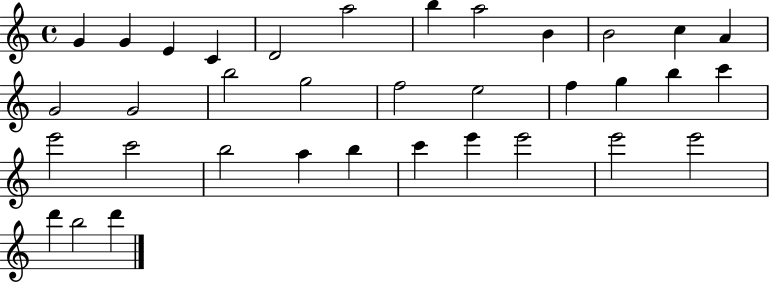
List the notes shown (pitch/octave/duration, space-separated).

G4/q G4/q E4/q C4/q D4/h A5/h B5/q A5/h B4/q B4/h C5/q A4/q G4/h G4/h B5/h G5/h F5/h E5/h F5/q G5/q B5/q C6/q E6/h C6/h B5/h A5/q B5/q C6/q E6/q E6/h E6/h E6/h D6/q B5/h D6/q